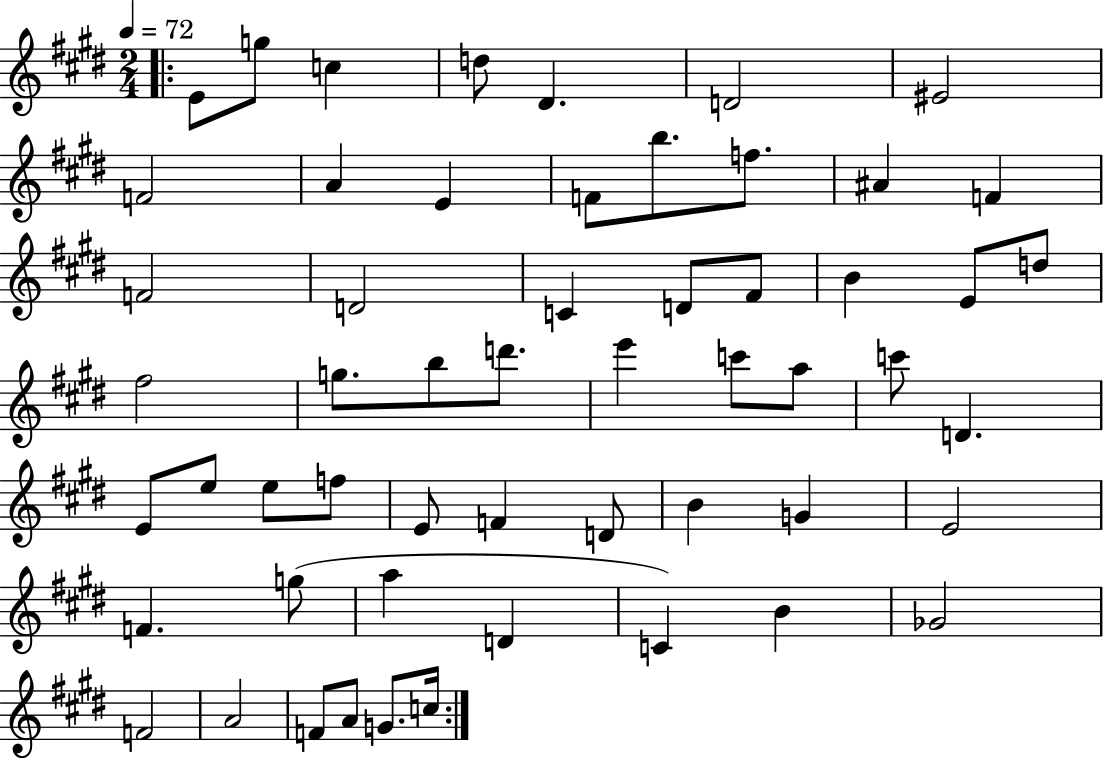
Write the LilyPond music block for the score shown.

{
  \clef treble
  \numericTimeSignature
  \time 2/4
  \key e \major
  \tempo 4 = 72
  \repeat volta 2 { \bar ".|:" e'8 g''8 c''4 | d''8 dis'4. | d'2 | eis'2 | \break f'2 | a'4 e'4 | f'8 b''8. f''8. | ais'4 f'4 | \break f'2 | d'2 | c'4 d'8 fis'8 | b'4 e'8 d''8 | \break fis''2 | g''8. b''8 d'''8. | e'''4 c'''8 a''8 | c'''8 d'4. | \break e'8 e''8 e''8 f''8 | e'8 f'4 d'8 | b'4 g'4 | e'2 | \break f'4. g''8( | a''4 d'4 | c'4) b'4 | ges'2 | \break f'2 | a'2 | f'8 a'8 g'8. c''16 | }
}